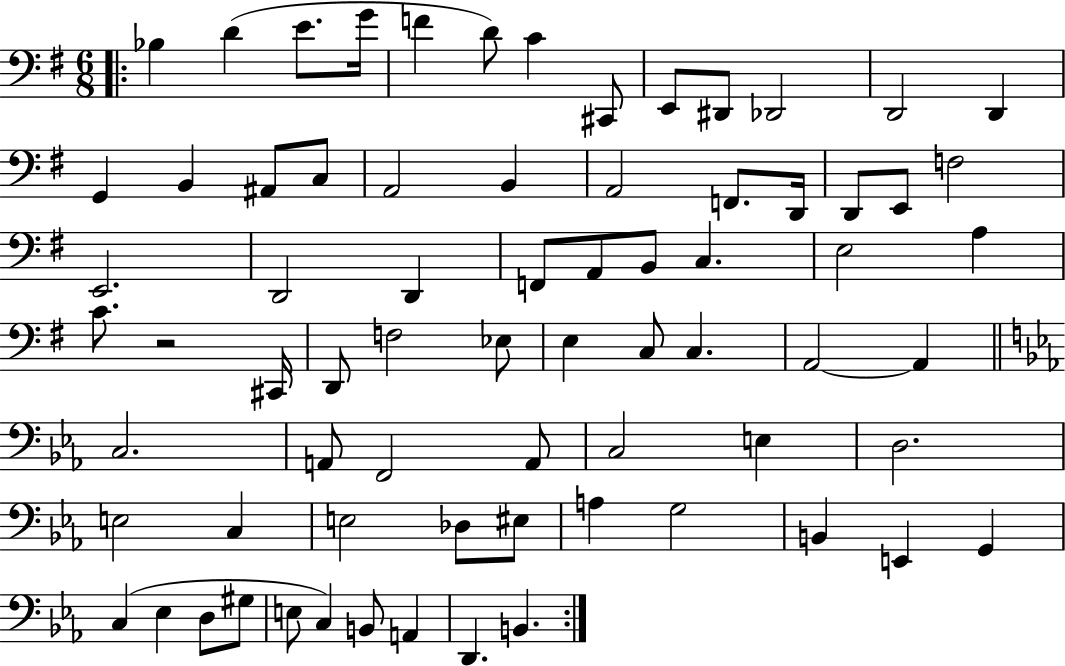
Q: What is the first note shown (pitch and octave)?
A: Bb3